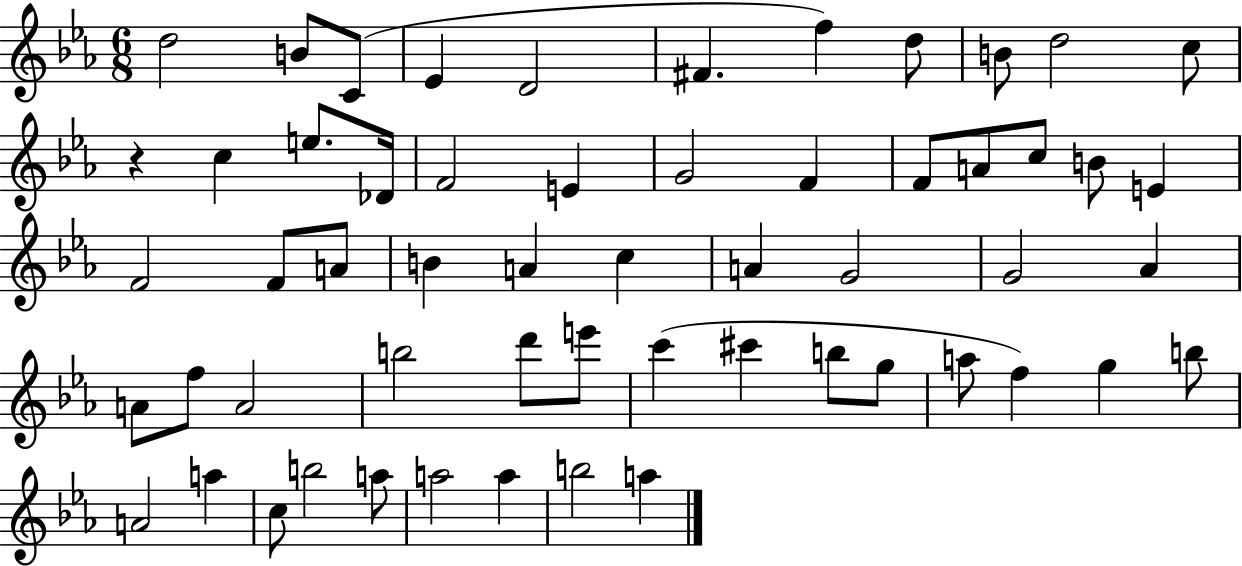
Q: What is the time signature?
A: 6/8